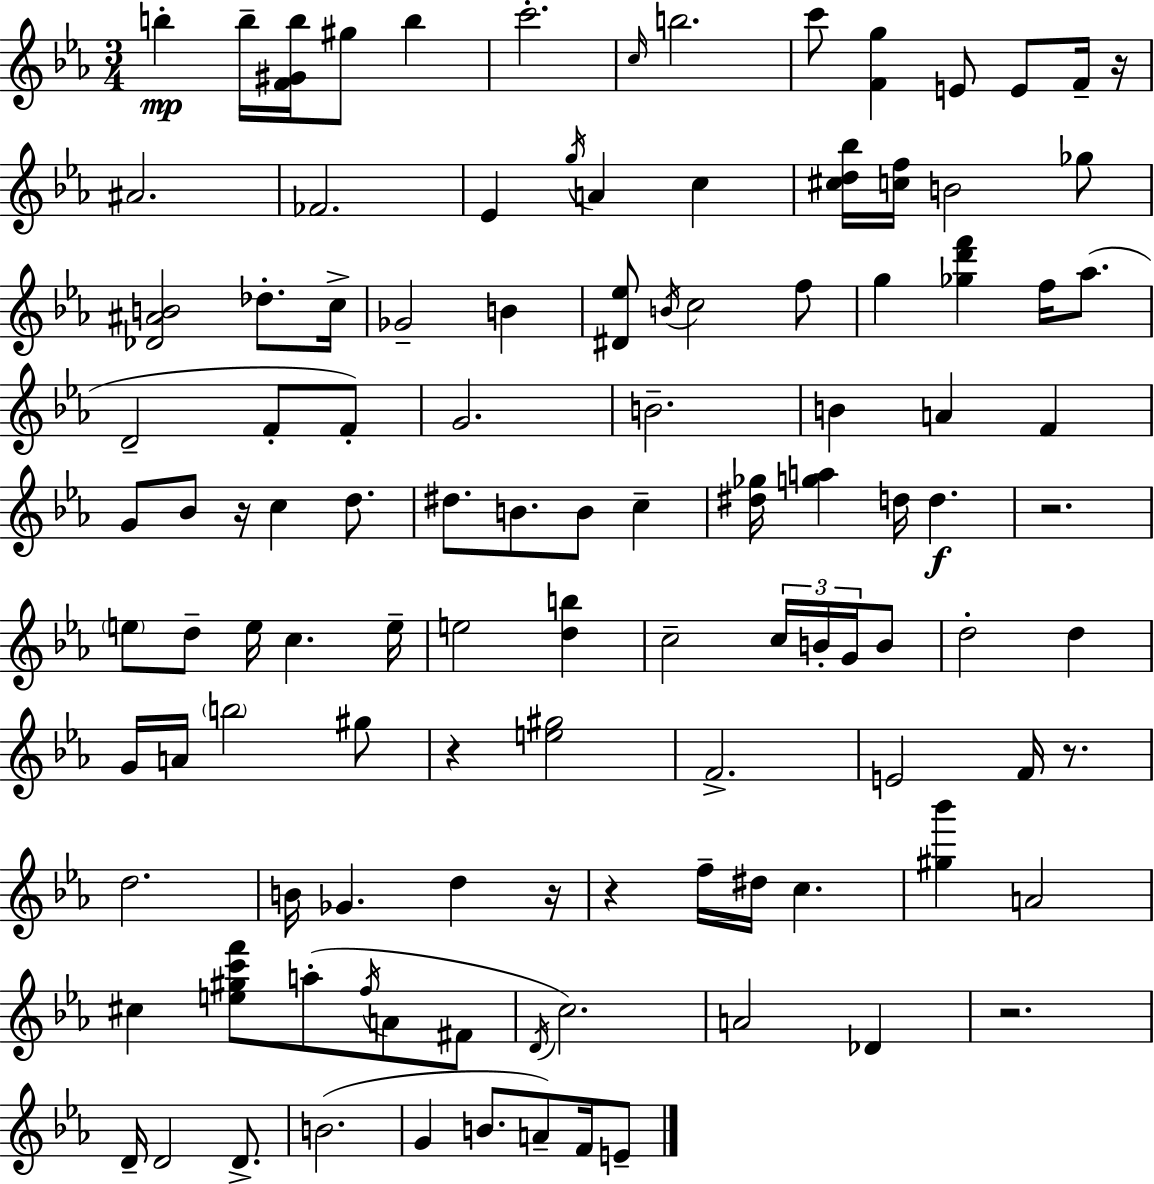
{
  \clef treble
  \numericTimeSignature
  \time 3/4
  \key c \minor
  b''4-.\mp b''16-- <f' gis' b''>16 gis''8 b''4 | c'''2.-. | \grace { c''16 } b''2. | c'''8 <f' g''>4 e'8 e'8 f'16-- r16 | \break ais'2. | fes'2. | ees'4 \acciaccatura { g''16 } a'4 c''4 | <cis'' d'' bes''>16 <c'' f''>16 b'2 ges''8 | \break <des' ais' b'>2 des''8.-. c''16-> | ges'2-- b'4 | <dis' ees''>8 \acciaccatura { b'16 } c''2 f''8 | g''4 <ges'' d''' f'''>4 f''16 aes''8.( | \break d'2-- f'8-. f'8-.) | g'2. | b'2.-- | b'4 a'4 f'4 | \break g'8 bes'8 r16 c''4 d''8. | dis''8. b'8. b'8 c''4-- | <dis'' ges''>16 <g'' a''>4 d''16 d''4.\f | r2. | \break \parenthesize e''8 d''8-- e''16 c''4. e''16-- | e''2 <d'' b''>4 | c''2-- \tuplet 3/2 { c''16 b'16-. g'16 } b'8 | d''2-. d''4 | \break g'16 a'16 \parenthesize b''2 gis''8 | r4 <e'' gis''>2 | f'2.-> | e'2 f'16 r8. | \break d''2. | b'16 ges'4. d''4 r16 | r4 f''16-- dis''16 c''4. | <gis'' bes'''>4 a'2 | \break cis''4 <e'' gis'' c''' f'''>8 a''8-.( \acciaccatura { f''16 } a'8 fis'8 | \acciaccatura { d'16 } c''2.) | a'2 des'4 | r2. | \break d'16-- d'2 d'8.-> | b'2.( | g'4 b'8. a'8--) f'16 e'8-- | \bar "|."
}